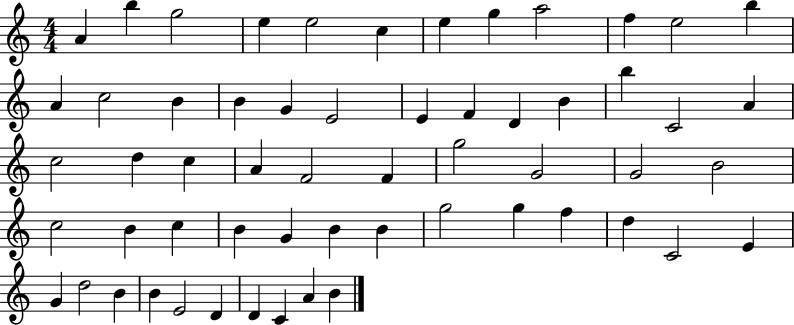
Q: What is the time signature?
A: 4/4